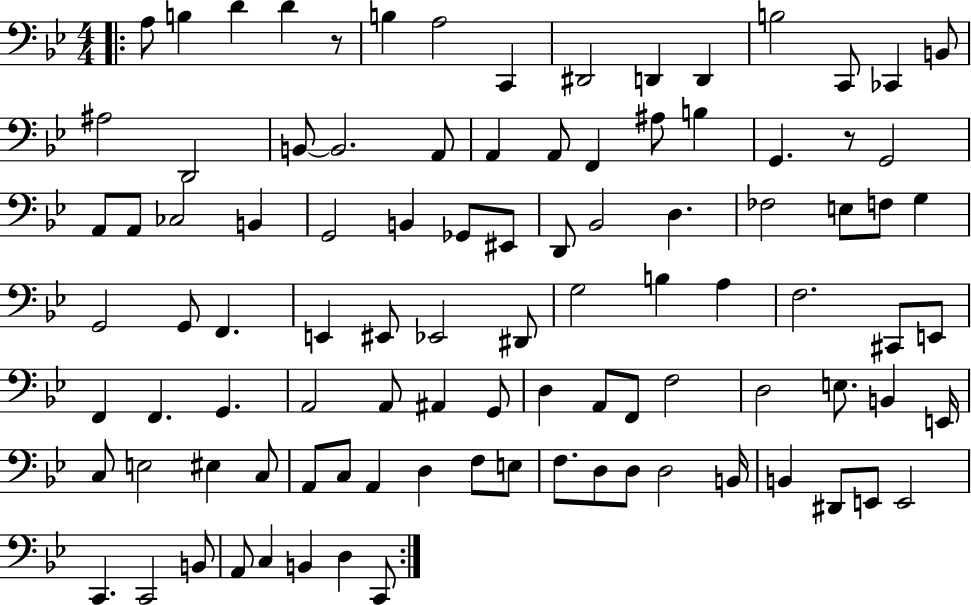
A3/e B3/q D4/q D4/q R/e B3/q A3/h C2/q D#2/h D2/q D2/q B3/h C2/e Cb2/q B2/e A#3/h D2/h B2/e B2/h. A2/e A2/q A2/e F2/q A#3/e B3/q G2/q. R/e G2/h A2/e A2/e Cb3/h B2/q G2/h B2/q Gb2/e E#2/e D2/e Bb2/h D3/q. Fb3/h E3/e F3/e G3/q G2/h G2/e F2/q. E2/q E#2/e Eb2/h D#2/e G3/h B3/q A3/q F3/h. C#2/e E2/e F2/q F2/q. G2/q. A2/h A2/e A#2/q G2/e D3/q A2/e F2/e F3/h D3/h E3/e. B2/q E2/s C3/e E3/h E#3/q C3/e A2/e C3/e A2/q D3/q F3/e E3/e F3/e. D3/e D3/e D3/h B2/s B2/q D#2/e E2/e E2/h C2/q. C2/h B2/e A2/e C3/q B2/q D3/q C2/e